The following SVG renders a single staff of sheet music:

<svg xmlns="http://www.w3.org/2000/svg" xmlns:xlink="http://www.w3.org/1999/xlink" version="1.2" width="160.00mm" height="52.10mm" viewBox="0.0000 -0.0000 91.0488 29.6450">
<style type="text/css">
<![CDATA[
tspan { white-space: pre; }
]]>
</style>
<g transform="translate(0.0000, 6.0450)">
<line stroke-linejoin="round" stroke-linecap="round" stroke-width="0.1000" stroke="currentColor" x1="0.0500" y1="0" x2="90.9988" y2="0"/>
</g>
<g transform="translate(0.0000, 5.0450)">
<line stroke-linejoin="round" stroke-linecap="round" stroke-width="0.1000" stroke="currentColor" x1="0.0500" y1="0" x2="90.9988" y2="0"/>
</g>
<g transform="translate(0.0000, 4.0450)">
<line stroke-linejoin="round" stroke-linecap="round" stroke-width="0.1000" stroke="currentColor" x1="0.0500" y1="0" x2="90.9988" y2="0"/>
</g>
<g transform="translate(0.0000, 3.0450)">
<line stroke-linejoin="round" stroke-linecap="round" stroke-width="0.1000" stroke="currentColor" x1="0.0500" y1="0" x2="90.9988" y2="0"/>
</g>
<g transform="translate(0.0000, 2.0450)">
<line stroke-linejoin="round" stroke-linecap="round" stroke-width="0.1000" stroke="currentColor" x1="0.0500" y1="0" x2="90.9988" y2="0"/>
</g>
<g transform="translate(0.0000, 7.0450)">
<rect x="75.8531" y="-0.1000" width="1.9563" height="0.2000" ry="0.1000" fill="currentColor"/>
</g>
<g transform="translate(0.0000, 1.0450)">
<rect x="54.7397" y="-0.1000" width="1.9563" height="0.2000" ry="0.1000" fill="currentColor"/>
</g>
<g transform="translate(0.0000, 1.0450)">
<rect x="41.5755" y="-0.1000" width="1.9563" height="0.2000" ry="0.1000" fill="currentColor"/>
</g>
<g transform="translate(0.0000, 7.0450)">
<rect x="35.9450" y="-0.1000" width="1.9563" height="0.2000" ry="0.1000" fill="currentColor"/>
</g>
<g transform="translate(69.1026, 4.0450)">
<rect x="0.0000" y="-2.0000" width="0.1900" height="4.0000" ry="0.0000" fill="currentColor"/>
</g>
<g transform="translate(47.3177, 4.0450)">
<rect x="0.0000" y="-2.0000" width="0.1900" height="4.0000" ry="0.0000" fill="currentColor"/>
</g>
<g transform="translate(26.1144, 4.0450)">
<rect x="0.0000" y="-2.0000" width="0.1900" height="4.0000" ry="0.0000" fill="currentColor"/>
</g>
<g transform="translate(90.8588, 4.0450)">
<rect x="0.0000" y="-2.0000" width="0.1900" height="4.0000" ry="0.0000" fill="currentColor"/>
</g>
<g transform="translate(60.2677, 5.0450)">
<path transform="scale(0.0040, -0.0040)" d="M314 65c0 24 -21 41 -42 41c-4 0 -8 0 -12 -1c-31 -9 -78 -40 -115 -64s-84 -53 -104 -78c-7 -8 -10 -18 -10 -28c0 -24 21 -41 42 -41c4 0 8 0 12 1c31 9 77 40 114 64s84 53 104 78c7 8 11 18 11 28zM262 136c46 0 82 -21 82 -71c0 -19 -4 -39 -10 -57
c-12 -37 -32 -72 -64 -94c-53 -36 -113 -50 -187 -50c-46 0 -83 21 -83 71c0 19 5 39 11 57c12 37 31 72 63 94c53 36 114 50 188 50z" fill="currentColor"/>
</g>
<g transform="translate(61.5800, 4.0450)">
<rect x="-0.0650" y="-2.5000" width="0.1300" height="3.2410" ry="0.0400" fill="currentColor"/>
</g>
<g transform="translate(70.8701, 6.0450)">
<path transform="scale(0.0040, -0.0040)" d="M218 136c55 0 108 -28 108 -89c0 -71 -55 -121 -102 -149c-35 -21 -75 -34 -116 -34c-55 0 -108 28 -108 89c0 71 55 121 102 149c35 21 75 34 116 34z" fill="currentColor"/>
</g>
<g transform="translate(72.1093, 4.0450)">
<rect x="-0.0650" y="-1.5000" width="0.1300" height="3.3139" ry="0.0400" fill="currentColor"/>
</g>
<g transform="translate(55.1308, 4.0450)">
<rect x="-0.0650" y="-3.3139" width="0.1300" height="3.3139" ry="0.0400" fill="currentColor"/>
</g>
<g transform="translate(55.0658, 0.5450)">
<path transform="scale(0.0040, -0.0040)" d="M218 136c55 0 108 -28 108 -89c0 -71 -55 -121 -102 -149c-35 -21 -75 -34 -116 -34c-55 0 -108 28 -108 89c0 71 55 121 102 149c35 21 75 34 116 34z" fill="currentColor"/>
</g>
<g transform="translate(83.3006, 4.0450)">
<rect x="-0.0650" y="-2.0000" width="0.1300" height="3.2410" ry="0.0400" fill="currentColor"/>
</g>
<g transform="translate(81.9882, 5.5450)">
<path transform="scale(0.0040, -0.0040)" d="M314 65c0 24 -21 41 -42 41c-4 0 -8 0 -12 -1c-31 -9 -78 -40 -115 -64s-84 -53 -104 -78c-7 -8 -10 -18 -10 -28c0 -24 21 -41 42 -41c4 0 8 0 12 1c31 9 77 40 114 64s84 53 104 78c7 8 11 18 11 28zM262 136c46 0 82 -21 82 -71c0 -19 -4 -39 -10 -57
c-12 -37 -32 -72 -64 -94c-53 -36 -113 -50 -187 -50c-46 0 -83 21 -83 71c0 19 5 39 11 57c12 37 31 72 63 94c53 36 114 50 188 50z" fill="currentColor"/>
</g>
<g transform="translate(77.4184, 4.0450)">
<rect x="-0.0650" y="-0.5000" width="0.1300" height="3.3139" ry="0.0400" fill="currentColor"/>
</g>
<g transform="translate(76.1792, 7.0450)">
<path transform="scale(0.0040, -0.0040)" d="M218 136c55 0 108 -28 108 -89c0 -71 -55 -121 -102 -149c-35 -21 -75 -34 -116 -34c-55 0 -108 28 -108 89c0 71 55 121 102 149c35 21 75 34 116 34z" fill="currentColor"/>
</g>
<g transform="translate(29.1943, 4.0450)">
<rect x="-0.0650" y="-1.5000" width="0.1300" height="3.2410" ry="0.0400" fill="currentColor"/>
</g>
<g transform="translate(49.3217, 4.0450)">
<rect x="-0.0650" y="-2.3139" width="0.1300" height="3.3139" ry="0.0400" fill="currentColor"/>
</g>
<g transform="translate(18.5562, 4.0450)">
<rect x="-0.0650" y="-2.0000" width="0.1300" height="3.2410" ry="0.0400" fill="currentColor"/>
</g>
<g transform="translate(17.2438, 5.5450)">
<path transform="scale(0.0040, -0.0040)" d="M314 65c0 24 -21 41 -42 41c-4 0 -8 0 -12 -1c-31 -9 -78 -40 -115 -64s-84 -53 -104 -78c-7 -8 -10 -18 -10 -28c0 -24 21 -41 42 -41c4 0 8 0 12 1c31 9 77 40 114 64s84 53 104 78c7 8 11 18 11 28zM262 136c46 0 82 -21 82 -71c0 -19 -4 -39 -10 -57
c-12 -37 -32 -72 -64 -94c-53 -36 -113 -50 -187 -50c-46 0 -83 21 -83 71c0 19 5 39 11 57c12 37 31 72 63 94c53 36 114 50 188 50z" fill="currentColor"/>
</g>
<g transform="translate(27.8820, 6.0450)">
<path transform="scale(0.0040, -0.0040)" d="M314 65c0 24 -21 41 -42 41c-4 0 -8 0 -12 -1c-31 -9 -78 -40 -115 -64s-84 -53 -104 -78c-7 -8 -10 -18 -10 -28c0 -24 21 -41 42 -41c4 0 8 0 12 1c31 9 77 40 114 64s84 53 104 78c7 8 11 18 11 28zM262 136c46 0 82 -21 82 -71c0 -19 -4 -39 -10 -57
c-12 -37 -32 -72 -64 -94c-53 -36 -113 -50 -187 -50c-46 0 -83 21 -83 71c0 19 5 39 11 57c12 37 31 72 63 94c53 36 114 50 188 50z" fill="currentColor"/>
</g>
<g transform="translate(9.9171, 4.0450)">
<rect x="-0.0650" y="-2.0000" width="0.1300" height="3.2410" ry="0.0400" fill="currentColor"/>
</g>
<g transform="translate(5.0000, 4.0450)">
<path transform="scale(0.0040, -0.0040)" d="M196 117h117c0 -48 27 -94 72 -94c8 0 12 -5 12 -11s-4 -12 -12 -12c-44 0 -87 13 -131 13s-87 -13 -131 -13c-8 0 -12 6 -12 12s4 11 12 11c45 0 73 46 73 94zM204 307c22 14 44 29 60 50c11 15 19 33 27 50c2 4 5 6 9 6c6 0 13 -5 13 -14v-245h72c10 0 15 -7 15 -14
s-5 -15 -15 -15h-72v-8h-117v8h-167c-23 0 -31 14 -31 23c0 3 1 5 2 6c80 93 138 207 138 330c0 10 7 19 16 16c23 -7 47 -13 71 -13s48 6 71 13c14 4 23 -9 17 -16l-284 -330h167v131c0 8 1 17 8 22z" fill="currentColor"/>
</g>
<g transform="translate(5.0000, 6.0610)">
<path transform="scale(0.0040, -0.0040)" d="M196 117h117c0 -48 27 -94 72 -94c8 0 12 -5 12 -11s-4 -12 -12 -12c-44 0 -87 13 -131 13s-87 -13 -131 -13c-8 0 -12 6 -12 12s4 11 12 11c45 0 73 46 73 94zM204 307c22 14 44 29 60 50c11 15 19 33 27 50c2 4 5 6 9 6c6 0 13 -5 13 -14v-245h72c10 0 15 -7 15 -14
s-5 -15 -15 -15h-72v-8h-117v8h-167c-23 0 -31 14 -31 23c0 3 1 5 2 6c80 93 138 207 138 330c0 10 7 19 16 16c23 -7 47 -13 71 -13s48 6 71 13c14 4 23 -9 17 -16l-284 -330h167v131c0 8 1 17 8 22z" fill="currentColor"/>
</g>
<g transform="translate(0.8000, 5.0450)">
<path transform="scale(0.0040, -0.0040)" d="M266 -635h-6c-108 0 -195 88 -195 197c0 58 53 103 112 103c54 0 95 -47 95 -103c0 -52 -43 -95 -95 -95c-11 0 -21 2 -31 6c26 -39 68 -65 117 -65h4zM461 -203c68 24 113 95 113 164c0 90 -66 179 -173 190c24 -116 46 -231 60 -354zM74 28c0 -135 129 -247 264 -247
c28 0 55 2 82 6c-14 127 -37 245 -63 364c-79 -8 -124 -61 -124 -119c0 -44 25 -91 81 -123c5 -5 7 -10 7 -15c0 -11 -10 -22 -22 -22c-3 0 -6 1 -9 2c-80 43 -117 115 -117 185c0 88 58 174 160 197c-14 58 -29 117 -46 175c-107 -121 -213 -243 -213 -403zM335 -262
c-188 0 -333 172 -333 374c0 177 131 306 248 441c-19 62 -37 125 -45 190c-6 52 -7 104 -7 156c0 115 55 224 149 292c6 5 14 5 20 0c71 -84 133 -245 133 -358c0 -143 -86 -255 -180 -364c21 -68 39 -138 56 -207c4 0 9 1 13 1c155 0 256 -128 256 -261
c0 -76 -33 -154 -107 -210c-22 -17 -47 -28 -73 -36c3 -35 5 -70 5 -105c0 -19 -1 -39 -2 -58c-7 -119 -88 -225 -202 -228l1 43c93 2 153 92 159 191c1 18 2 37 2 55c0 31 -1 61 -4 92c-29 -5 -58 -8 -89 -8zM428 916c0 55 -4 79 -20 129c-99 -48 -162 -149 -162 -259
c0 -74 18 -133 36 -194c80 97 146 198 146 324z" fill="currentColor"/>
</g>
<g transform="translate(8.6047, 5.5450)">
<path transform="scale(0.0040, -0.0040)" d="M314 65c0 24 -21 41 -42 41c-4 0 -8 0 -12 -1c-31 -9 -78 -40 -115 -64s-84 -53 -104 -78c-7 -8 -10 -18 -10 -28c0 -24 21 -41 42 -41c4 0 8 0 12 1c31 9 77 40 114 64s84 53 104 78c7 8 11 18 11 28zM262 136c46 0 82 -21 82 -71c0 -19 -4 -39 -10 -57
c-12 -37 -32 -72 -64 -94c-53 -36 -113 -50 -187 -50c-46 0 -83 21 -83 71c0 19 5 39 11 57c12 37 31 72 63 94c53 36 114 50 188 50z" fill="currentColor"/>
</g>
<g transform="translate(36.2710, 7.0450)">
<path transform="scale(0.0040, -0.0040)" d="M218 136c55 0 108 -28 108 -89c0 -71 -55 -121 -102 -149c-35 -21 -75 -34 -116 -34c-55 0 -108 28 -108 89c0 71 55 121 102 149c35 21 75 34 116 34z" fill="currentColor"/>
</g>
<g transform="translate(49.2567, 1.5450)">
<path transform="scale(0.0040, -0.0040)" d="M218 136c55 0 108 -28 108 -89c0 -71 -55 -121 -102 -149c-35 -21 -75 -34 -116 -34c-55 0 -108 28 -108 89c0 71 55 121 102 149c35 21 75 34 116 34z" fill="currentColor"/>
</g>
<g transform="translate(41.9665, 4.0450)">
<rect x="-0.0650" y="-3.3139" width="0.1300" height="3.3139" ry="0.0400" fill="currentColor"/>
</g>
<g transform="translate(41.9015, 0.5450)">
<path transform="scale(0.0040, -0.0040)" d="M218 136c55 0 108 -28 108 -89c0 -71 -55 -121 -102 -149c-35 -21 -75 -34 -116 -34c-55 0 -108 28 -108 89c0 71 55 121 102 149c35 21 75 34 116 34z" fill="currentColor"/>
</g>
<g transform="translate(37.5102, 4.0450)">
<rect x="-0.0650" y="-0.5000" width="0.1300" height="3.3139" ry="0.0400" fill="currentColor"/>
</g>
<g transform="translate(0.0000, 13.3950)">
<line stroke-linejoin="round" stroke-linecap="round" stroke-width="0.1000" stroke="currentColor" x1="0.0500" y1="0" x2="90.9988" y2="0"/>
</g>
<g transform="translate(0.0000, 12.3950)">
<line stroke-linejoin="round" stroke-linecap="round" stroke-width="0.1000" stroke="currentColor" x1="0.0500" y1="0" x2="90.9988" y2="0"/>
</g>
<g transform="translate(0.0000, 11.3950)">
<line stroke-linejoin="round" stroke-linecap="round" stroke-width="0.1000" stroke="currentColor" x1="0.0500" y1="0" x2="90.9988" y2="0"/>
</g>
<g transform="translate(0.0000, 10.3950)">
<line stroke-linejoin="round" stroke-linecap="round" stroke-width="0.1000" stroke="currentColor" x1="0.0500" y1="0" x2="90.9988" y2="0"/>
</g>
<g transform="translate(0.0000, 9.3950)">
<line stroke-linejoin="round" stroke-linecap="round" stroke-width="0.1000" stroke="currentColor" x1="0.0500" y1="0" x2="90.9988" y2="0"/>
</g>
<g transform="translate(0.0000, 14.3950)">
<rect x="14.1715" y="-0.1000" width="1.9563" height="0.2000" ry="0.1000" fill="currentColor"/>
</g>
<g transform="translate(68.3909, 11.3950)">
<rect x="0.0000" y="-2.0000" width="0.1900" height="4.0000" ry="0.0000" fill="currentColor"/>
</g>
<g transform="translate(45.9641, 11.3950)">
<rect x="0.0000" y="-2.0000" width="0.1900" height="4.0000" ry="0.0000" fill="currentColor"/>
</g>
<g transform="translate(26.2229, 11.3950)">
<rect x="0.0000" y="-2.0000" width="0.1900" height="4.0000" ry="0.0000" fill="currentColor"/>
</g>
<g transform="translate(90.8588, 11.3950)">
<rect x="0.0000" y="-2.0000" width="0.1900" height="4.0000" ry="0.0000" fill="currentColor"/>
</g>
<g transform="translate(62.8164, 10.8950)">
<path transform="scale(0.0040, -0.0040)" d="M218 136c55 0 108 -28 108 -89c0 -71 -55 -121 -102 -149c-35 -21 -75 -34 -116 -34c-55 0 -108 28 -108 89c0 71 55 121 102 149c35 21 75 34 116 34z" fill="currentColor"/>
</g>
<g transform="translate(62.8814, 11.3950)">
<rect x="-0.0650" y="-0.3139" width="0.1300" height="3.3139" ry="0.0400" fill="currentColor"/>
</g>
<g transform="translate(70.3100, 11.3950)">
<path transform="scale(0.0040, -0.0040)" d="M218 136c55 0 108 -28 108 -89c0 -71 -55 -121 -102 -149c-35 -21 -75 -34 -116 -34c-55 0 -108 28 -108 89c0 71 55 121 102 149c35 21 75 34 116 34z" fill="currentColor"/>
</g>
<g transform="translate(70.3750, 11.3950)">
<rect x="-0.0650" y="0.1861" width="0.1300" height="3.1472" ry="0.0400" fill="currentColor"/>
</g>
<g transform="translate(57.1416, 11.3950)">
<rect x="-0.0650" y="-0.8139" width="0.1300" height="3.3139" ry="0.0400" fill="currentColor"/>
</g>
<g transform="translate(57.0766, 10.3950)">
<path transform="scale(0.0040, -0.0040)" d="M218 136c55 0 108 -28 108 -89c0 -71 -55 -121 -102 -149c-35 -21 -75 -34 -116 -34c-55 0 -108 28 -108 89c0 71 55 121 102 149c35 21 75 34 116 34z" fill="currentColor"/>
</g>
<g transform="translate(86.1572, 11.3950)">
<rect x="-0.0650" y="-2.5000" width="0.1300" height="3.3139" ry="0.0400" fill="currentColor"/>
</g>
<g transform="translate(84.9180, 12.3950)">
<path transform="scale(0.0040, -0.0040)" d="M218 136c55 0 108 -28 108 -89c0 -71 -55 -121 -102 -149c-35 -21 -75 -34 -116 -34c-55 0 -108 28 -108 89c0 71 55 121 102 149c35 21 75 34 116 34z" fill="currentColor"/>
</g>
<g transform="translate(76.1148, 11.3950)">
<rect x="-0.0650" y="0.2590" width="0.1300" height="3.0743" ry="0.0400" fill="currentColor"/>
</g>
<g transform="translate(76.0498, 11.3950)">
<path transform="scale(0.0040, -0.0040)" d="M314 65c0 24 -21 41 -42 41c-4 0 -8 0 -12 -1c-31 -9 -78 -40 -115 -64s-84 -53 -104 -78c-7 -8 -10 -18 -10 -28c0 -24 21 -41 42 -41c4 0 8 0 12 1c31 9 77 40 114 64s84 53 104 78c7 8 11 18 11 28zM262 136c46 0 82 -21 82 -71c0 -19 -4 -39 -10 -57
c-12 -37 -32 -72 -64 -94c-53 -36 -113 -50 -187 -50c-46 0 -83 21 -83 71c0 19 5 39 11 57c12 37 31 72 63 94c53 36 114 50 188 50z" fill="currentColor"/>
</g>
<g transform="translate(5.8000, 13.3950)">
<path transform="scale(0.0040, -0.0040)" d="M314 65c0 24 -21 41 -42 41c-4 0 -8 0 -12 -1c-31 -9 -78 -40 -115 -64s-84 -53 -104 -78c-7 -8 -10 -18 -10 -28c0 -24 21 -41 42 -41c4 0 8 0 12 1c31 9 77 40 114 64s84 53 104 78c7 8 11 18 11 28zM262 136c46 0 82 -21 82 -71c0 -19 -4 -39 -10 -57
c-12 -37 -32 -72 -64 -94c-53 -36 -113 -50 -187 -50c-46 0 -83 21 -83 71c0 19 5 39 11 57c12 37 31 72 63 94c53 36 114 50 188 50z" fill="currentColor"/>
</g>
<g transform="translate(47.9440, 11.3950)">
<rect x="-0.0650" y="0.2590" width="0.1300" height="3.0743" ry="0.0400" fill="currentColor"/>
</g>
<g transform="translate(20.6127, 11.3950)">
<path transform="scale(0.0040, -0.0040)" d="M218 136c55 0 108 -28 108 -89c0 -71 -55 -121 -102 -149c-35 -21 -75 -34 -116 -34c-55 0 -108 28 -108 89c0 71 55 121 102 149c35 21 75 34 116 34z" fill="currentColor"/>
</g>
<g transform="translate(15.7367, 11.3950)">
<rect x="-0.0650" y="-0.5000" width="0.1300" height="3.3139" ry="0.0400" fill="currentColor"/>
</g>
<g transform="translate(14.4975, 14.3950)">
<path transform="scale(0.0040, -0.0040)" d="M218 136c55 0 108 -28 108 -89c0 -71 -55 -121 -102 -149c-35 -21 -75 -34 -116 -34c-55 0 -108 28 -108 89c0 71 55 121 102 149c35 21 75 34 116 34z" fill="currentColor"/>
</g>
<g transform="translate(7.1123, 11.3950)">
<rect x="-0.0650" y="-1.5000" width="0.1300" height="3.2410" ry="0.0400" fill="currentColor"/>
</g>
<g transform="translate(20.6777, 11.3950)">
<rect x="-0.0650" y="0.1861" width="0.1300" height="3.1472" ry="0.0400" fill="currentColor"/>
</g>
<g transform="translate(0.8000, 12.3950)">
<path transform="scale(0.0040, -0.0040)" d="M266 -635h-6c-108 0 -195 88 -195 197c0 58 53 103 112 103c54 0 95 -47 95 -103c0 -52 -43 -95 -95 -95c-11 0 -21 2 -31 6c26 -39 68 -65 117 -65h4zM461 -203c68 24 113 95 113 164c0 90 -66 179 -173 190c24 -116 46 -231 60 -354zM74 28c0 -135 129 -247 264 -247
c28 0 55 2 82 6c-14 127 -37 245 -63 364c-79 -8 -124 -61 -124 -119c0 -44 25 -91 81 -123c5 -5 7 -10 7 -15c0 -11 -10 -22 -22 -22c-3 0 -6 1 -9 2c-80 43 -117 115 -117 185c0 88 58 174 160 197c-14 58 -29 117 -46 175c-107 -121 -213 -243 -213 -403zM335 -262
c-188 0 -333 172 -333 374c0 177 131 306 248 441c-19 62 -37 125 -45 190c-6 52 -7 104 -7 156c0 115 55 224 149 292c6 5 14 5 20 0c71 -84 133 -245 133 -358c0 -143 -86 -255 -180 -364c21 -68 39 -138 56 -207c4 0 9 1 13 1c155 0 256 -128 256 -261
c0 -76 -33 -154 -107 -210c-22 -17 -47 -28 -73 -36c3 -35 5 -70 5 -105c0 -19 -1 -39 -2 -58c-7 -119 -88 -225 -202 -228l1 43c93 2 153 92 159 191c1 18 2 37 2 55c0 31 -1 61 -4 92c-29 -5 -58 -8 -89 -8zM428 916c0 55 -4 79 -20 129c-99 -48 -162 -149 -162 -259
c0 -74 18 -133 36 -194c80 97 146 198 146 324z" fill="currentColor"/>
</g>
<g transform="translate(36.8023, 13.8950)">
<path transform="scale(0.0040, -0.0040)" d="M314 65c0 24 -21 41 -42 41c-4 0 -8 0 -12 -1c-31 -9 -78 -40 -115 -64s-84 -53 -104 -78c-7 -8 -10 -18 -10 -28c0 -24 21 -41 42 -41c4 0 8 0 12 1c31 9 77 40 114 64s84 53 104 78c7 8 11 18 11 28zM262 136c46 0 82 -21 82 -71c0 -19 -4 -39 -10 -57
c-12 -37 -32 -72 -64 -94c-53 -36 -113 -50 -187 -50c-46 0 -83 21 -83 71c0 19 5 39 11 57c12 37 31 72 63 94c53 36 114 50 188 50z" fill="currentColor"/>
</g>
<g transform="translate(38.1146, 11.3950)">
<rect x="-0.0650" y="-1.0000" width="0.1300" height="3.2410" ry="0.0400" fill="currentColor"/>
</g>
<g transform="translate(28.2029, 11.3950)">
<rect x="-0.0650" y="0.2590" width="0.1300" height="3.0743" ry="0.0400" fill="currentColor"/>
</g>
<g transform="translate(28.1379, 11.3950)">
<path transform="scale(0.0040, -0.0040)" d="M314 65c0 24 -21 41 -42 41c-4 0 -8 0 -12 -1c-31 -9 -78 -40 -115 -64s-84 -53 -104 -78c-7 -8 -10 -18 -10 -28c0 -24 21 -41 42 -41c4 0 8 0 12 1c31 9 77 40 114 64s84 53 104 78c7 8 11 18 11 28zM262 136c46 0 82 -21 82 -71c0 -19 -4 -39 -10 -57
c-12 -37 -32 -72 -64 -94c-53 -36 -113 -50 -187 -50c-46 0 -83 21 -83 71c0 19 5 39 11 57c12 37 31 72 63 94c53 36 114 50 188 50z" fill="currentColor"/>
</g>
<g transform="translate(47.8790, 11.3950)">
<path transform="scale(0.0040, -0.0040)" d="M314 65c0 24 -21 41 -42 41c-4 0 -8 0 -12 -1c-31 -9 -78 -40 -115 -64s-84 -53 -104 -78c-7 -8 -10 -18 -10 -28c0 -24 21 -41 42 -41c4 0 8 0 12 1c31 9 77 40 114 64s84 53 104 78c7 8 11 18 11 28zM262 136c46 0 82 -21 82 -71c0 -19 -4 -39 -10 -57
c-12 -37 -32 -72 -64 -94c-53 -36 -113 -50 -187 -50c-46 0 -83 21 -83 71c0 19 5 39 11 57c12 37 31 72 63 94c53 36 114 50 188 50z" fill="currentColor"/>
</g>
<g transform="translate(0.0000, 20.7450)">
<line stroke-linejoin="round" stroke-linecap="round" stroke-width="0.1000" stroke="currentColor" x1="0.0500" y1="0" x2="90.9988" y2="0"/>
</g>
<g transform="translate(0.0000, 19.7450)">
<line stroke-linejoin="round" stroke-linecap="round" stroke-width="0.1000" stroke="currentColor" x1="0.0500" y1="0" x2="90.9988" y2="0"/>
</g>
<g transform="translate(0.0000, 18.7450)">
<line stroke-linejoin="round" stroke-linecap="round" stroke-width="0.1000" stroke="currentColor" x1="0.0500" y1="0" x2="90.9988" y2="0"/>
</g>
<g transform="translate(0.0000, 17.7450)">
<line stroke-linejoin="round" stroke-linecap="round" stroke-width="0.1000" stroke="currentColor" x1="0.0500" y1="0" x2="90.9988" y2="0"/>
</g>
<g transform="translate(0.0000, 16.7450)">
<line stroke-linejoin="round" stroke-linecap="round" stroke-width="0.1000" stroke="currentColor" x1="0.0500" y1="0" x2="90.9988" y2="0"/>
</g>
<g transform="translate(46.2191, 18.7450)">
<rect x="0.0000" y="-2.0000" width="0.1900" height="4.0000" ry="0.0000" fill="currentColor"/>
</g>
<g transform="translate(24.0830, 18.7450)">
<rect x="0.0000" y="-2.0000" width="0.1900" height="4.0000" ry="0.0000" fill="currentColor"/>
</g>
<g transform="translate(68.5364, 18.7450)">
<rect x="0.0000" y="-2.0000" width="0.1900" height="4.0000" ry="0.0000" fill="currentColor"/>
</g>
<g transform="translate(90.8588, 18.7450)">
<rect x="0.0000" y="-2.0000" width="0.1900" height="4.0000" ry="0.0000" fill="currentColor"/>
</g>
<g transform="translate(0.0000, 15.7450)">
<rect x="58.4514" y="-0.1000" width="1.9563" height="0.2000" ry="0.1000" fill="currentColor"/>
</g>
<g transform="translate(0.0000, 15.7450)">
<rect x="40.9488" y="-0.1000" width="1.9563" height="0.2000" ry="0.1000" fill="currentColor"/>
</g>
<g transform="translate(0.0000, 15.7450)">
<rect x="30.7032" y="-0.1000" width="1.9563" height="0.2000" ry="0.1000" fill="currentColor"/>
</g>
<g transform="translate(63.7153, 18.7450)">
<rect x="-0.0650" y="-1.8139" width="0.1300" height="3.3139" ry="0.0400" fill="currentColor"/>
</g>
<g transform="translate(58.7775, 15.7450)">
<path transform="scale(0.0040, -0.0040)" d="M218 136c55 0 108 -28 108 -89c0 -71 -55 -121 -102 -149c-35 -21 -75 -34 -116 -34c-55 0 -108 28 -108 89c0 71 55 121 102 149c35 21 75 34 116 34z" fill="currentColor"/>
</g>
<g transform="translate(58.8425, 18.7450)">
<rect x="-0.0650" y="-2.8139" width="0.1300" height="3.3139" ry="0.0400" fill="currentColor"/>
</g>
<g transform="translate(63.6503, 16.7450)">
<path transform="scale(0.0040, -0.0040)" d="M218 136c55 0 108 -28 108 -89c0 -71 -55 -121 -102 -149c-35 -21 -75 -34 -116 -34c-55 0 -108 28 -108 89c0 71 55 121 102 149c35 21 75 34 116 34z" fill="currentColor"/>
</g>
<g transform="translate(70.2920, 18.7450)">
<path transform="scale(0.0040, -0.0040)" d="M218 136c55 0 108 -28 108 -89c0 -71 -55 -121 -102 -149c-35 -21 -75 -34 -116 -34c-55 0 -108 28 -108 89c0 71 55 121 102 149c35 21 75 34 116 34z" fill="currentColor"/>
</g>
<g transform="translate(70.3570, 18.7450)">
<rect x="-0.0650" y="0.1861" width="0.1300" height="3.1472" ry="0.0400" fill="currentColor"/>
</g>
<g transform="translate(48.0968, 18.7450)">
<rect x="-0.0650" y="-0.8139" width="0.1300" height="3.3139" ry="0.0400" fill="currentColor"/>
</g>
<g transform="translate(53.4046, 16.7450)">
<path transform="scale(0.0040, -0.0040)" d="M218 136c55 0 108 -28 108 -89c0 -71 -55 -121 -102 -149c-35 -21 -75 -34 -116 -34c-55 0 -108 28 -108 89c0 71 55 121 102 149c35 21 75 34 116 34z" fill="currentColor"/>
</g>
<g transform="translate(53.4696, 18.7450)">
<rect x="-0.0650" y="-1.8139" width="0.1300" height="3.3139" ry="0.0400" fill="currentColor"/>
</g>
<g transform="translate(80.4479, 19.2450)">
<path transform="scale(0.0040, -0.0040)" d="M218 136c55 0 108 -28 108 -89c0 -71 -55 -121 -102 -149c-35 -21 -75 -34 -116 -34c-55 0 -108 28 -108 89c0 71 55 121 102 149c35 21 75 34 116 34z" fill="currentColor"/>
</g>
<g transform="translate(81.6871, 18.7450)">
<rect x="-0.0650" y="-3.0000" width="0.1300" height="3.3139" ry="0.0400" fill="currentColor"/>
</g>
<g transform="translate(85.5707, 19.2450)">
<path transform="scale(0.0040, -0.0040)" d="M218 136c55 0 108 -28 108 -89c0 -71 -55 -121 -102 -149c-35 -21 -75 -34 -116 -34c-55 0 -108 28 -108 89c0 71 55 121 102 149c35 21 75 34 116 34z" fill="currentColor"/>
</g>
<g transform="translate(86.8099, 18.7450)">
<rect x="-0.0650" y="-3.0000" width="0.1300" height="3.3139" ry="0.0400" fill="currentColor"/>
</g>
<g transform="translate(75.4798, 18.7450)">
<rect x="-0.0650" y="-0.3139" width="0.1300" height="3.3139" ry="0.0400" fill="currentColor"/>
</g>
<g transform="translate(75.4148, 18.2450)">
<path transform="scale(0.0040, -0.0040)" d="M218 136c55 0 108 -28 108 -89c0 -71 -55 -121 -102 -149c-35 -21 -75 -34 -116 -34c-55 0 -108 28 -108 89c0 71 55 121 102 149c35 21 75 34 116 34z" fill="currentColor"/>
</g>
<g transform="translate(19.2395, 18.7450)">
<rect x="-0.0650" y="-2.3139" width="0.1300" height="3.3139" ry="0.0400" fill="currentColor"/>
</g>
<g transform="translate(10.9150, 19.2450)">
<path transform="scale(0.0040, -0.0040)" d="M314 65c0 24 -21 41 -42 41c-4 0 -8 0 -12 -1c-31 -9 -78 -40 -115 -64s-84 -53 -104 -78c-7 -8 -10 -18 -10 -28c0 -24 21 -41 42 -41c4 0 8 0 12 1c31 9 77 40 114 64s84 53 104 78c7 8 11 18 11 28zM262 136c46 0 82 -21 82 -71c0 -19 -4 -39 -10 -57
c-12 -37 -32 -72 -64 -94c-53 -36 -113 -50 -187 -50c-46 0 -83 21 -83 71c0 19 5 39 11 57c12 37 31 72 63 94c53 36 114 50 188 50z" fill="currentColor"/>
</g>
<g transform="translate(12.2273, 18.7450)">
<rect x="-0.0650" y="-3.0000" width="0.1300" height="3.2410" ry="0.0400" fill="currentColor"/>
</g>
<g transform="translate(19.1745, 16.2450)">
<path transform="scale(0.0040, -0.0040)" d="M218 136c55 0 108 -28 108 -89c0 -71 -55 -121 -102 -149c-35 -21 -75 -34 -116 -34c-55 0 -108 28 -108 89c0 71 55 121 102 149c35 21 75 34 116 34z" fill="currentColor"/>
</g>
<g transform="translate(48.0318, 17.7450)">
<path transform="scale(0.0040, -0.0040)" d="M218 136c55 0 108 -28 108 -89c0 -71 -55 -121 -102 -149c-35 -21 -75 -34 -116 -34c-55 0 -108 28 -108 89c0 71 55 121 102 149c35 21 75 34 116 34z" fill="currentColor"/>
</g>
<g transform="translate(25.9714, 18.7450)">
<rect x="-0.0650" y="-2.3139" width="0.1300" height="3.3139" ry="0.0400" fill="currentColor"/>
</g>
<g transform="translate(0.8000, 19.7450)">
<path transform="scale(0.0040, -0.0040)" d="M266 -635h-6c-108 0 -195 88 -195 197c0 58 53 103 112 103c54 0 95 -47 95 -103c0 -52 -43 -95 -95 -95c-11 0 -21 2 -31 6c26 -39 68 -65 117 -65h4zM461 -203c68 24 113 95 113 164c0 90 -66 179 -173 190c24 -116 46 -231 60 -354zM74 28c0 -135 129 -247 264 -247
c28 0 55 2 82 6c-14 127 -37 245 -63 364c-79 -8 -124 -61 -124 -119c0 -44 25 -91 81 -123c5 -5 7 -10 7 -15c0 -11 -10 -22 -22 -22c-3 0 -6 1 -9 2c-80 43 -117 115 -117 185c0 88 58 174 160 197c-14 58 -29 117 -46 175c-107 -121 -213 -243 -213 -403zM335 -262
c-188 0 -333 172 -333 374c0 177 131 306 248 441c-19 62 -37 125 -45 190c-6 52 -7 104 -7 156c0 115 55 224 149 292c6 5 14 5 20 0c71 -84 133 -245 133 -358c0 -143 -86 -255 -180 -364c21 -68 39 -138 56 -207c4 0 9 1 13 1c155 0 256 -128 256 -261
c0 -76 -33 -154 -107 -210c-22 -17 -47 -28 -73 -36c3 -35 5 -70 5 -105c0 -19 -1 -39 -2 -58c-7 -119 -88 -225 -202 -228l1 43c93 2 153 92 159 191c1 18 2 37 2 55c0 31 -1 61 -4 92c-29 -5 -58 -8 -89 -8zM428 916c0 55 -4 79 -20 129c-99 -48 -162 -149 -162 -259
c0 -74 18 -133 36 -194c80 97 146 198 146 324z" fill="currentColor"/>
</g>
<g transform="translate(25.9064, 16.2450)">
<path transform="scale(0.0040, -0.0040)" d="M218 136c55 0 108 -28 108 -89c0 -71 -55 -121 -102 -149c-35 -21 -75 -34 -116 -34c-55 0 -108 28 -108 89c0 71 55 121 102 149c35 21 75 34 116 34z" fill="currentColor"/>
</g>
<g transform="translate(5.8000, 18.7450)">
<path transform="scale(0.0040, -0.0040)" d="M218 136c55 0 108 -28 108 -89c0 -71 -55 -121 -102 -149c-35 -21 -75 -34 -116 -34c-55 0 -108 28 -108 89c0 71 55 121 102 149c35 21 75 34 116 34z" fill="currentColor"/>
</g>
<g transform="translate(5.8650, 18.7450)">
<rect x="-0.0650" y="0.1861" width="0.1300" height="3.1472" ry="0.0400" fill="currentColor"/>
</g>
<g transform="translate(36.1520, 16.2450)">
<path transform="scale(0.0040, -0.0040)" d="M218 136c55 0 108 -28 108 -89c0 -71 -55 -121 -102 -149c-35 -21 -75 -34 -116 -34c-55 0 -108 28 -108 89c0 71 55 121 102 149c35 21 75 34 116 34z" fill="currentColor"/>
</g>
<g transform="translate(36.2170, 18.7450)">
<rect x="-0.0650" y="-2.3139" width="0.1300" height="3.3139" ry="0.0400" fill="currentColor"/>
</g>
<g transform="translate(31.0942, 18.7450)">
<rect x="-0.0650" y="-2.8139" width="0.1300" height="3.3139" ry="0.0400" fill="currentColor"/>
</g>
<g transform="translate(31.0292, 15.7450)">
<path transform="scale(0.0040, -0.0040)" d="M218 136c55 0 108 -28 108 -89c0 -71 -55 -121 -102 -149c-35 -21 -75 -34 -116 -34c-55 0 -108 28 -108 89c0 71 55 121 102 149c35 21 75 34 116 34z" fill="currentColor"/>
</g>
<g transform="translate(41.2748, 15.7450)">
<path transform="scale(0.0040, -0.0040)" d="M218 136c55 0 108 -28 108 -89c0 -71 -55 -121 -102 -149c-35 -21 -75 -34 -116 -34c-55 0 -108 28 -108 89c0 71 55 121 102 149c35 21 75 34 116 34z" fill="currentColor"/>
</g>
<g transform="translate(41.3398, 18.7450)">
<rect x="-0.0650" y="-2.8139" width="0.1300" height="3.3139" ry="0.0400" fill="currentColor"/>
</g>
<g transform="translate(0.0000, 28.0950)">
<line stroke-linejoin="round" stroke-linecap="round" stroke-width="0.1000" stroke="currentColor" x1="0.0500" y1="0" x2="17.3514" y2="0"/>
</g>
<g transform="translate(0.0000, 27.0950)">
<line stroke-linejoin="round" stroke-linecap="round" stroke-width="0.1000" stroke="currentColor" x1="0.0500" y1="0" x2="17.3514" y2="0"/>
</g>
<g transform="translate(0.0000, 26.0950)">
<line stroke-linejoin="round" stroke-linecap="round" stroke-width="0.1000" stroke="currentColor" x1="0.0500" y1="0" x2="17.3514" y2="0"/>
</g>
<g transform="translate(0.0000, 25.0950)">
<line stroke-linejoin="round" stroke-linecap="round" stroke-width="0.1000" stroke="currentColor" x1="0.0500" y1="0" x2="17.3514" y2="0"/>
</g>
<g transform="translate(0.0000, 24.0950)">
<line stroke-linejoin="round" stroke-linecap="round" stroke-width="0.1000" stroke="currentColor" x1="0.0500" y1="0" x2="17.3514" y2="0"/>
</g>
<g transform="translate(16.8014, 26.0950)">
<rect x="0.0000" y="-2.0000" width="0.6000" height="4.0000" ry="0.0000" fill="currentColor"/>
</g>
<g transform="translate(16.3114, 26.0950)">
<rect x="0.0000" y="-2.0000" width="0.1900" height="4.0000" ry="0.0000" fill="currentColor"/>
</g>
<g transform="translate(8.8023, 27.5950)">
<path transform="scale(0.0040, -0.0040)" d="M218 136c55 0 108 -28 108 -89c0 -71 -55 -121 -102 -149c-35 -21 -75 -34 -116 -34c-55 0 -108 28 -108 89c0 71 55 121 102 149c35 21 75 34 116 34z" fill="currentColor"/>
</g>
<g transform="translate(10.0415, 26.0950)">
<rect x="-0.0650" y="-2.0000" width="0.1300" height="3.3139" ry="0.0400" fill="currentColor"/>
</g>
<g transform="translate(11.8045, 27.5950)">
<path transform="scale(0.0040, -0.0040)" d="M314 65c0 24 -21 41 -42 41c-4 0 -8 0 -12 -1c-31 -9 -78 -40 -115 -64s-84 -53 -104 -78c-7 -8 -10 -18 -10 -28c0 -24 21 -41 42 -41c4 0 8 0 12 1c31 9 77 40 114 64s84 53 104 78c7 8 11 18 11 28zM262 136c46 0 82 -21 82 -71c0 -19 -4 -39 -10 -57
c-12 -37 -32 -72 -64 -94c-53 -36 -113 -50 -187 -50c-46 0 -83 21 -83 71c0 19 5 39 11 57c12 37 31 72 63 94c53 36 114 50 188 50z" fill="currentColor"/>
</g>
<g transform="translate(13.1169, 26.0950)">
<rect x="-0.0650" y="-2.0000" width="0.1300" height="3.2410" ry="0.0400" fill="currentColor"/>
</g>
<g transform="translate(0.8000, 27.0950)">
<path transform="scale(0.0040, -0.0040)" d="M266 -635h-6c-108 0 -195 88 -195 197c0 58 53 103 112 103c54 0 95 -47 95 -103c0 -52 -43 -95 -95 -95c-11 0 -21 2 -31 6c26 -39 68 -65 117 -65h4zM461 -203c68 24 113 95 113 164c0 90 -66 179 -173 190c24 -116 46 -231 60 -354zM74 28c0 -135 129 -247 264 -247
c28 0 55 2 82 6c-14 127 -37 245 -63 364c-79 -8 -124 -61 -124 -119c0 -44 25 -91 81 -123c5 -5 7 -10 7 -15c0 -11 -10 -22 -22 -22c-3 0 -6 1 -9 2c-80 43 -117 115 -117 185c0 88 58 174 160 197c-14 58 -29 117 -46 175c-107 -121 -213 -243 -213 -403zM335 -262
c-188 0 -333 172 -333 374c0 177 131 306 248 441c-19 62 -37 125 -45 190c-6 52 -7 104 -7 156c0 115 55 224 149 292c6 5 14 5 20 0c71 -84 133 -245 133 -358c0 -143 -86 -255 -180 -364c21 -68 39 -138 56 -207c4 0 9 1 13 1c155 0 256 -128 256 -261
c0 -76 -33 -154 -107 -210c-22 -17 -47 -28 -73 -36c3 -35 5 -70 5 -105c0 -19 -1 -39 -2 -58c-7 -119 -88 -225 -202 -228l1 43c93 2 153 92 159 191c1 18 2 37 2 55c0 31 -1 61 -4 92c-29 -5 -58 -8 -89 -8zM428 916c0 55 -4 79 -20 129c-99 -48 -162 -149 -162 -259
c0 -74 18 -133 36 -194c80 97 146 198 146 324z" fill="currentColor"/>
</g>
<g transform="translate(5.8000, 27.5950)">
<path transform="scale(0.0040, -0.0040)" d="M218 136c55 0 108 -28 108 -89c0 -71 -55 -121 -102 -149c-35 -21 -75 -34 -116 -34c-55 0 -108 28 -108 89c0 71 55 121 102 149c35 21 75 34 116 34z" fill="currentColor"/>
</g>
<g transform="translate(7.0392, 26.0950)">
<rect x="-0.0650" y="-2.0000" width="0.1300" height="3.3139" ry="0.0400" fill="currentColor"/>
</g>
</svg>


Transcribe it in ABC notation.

X:1
T:
M:4/4
L:1/8
K:C
F4 F4 | E4 C2 b2 | g2 b2 G4 | E2 C2 F4 |
E4 C2 B2 | B4 D4 | B4 d2 c2 | B2 B4 G2 |
B2 A4 g2 | g2 a2 g2 a2 | d2 f2 a2 f2 | B2 c2 A2 A2 |
F2 F2 F4 |]